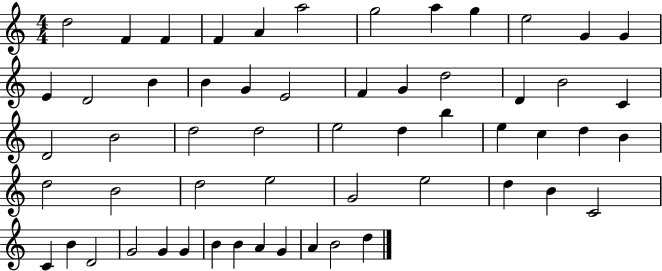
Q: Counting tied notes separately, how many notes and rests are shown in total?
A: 57